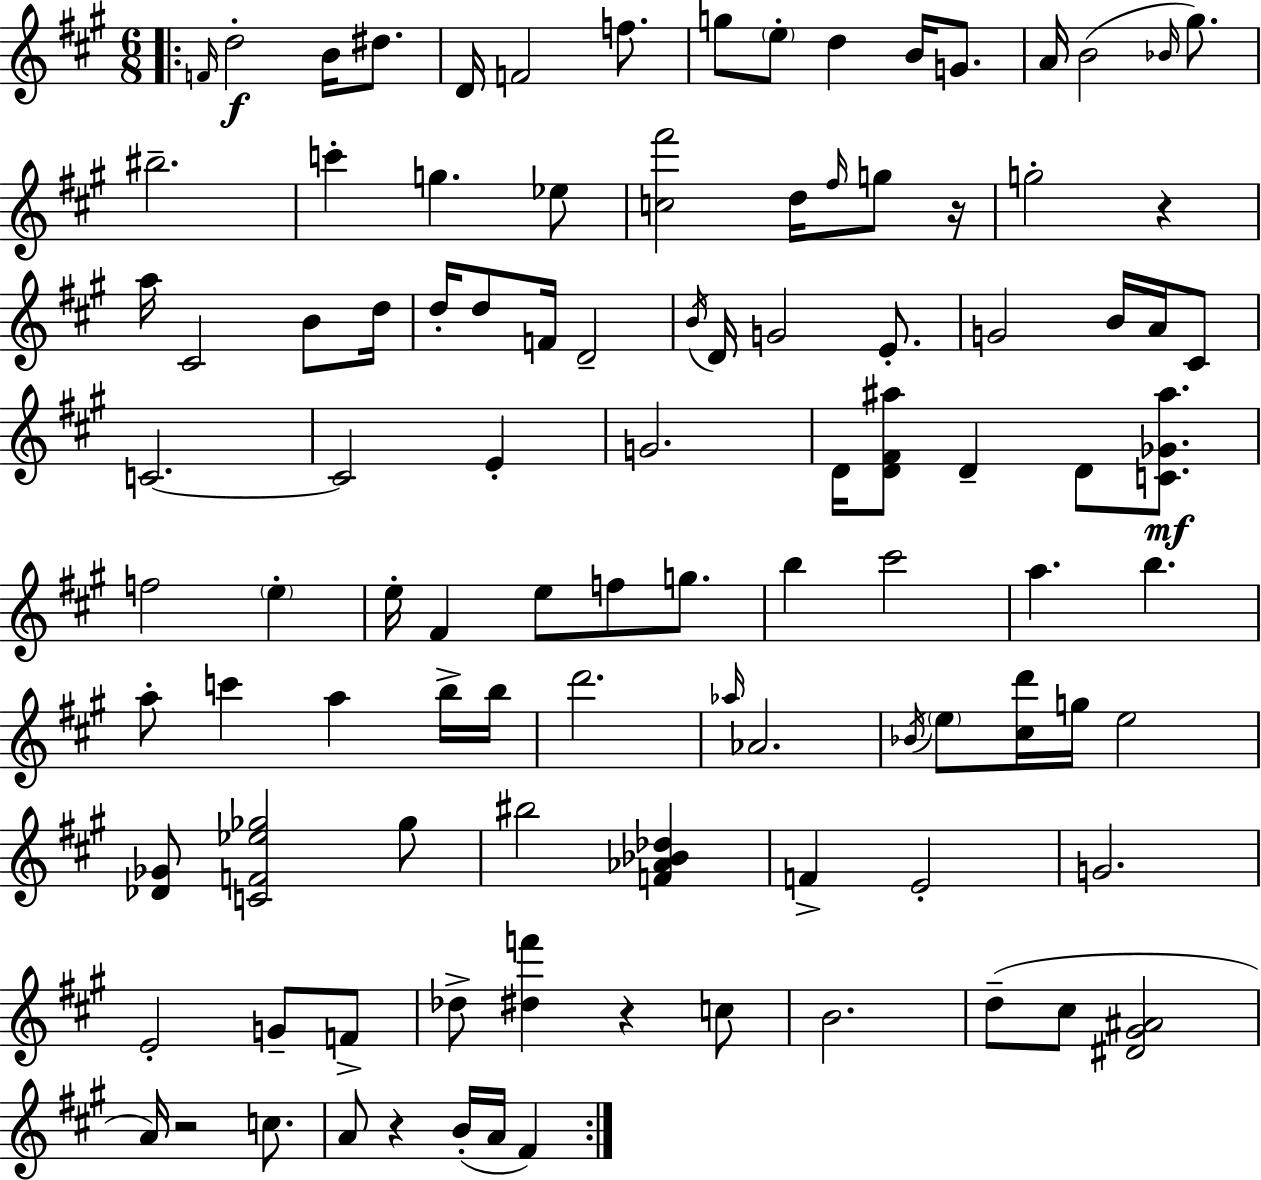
{
  \clef treble
  \numericTimeSignature
  \time 6/8
  \key a \major
  \repeat volta 2 { \bar ".|:" \grace { f'16 }\f d''2-. b'16 dis''8. | d'16 f'2 f''8. | g''8 \parenthesize e''8-. d''4 b'16 g'8. | a'16 b'2( \grace { bes'16 } gis''8.) | \break bis''2.-- | c'''4-. g''4. ees''8 | <c'' fis'''>2 d''16 \grace { fis''16 } g''8 r16 | g''2-. r4 | \break a''16 cis'2 b'8 d''16 | d''16-. d''8 f'16 d'2-- | \acciaccatura { b'16 } d'16 g'2 e'8.-. | g'2 b'16 a'16 cis'8 | \break c'2.~ | c'2 e'4-. | g'2. | d'16 <d' fis' ais''>8 d'4-- d'8 <c' ges' ais''>8.\mf | \break f''2 \parenthesize e''4-. | e''16-. fis'4 e''8 f''8 g''8. | b''4 cis'''2 | a''4. b''4. | \break a''8-. c'''4 a''4 b''16-> b''16 | d'''2. | \grace { aes''16 } aes'2. | \acciaccatura { bes'16 } \parenthesize e''8 <cis'' d'''>16 g''16 e''2 | \break <des' ges'>8 <c' f' ees'' ges''>2 ges''8 | bis''2 <f' aes' bes' des''>4 | f'4-> e'2-. | g'2. | \break e'2-. g'8-- f'8-> | des''8-> <dis'' f'''>4 r4 c''8 | b'2. | d''8--( cis''8 <dis' gis' ais'>2 | \break a'16) r2 c''8. | a'8 r4 b'16-.( a'16 fis'4) | }
}